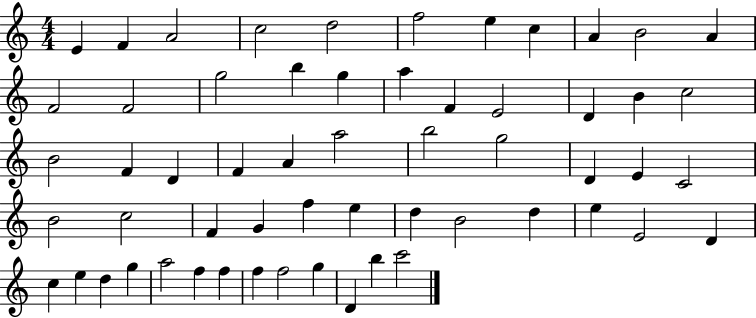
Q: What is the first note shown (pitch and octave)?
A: E4